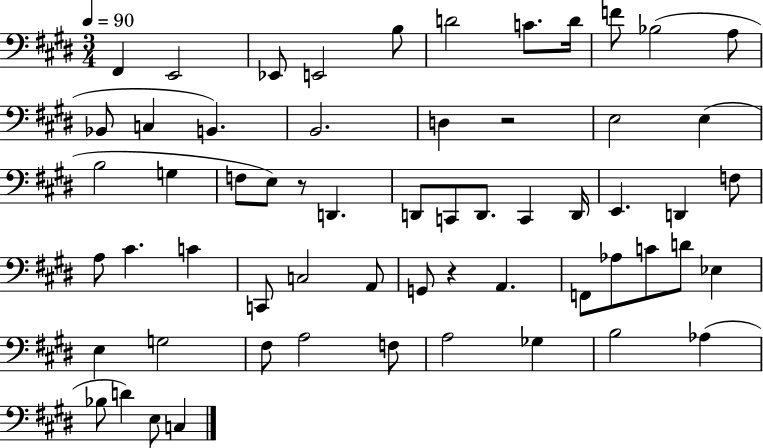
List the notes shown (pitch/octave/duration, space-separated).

F#2/q E2/h Eb2/e E2/h B3/e D4/h C4/e. D4/s F4/e Bb3/h A3/e Bb2/e C3/q B2/q. B2/h. D3/q R/h E3/h E3/q B3/h G3/q F3/e E3/e R/e D2/q. D2/e C2/e D2/e. C2/q D2/s E2/q. D2/q F3/e A3/e C#4/q. C4/q C2/e C3/h A2/e G2/e R/q A2/q. F2/e Ab3/e C4/e D4/e Eb3/q E3/q G3/h F#3/e A3/h F3/e A3/h Gb3/q B3/h Ab3/q Bb3/e D4/q E3/e C3/q